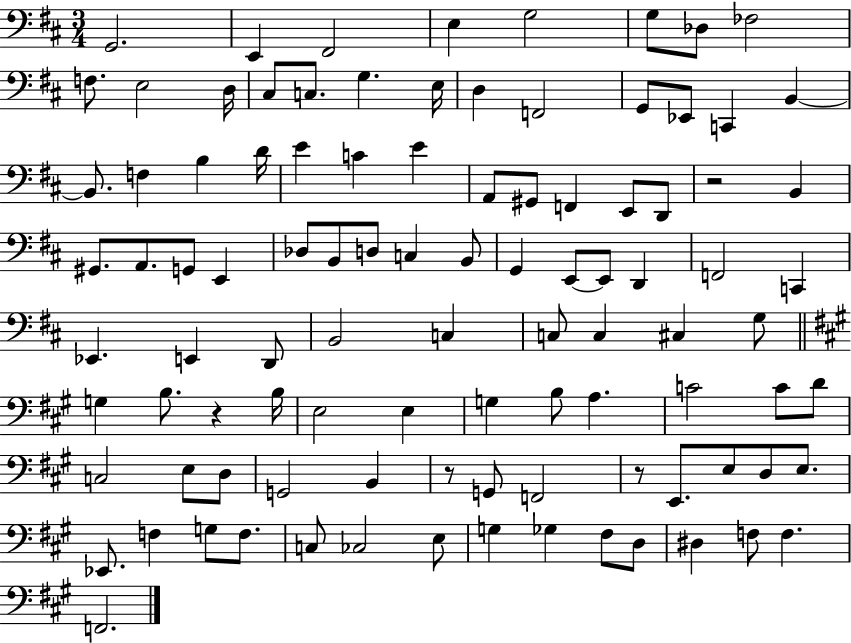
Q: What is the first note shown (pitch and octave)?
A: G2